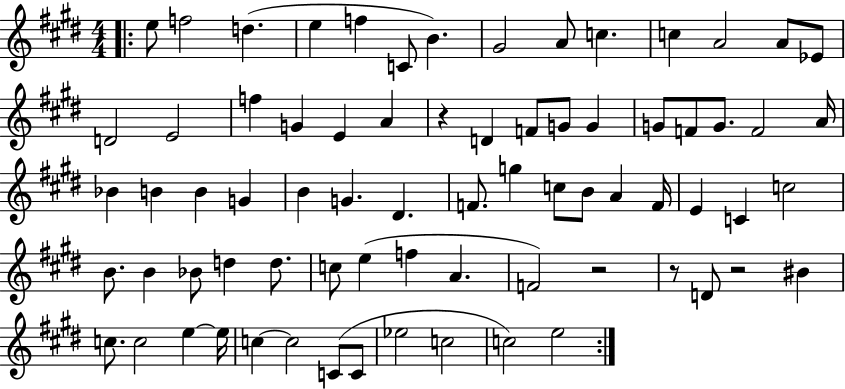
{
  \clef treble
  \numericTimeSignature
  \time 4/4
  \key e \major
  \repeat volta 2 { \bar ".|:" e''8 f''2 d''4.( | e''4 f''4 c'8 b'4.) | gis'2 a'8 c''4. | c''4 a'2 a'8 ees'8 | \break d'2 e'2 | f''4 g'4 e'4 a'4 | r4 d'4 f'8 g'8 g'4 | g'8 f'8 g'8. f'2 a'16 | \break bes'4 b'4 b'4 g'4 | b'4 g'4. dis'4. | f'8. g''4 c''8 b'8 a'4 f'16 | e'4 c'4 c''2 | \break b'8. b'4 bes'8 d''4 d''8. | c''8 e''4( f''4 a'4. | f'2) r2 | r8 d'8 r2 bis'4 | \break c''8. c''2 e''4~ e''16 | c''4~ c''2 c'8( c'8 | ees''2 c''2 | c''2) e''2 | \break }
}